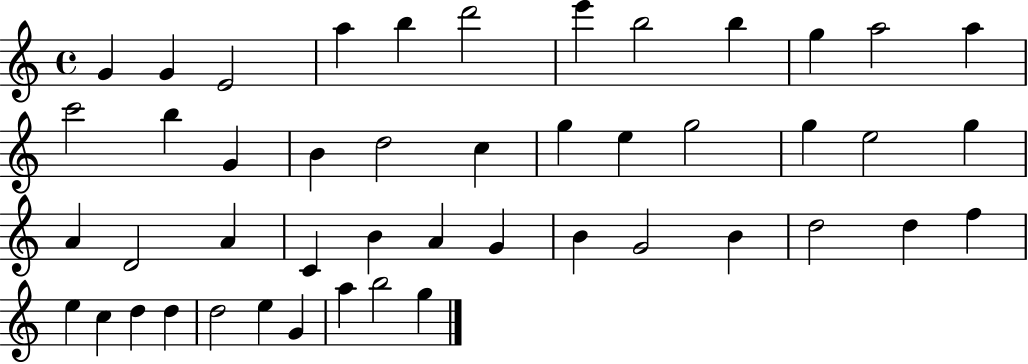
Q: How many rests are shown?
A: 0